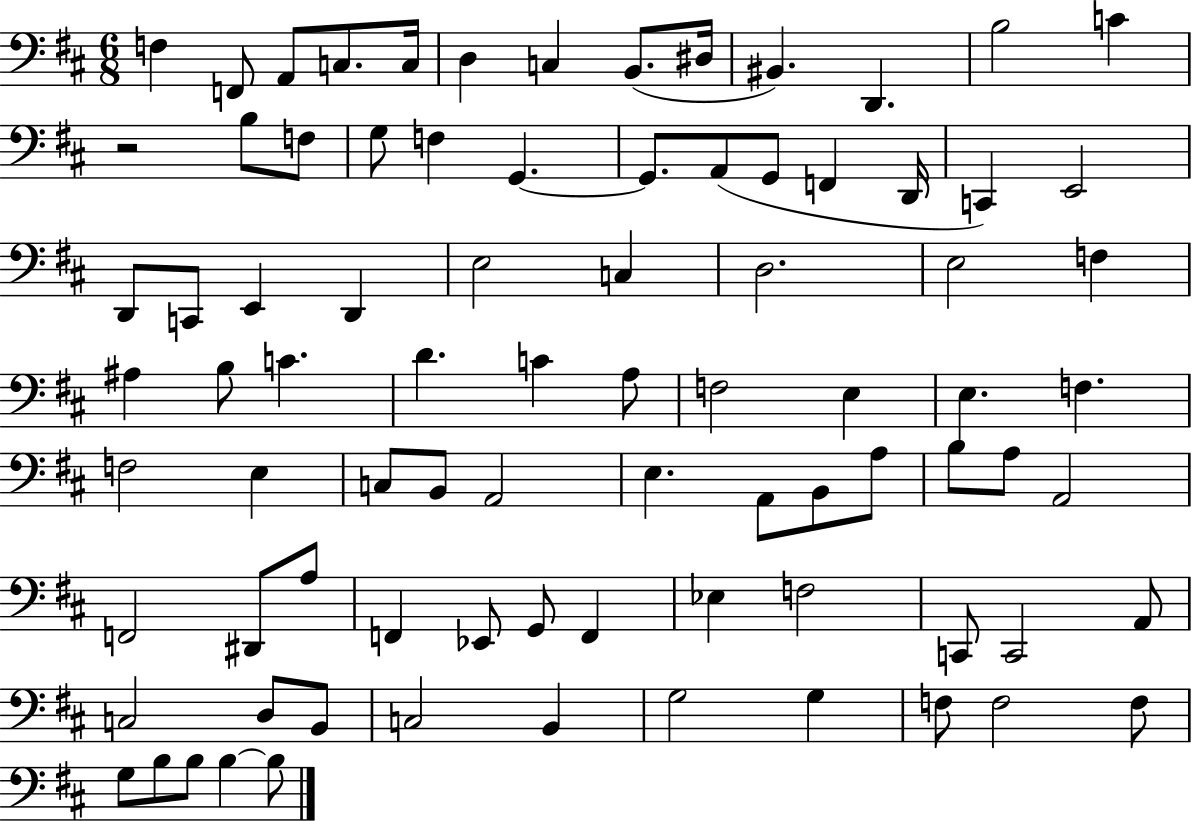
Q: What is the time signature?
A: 6/8